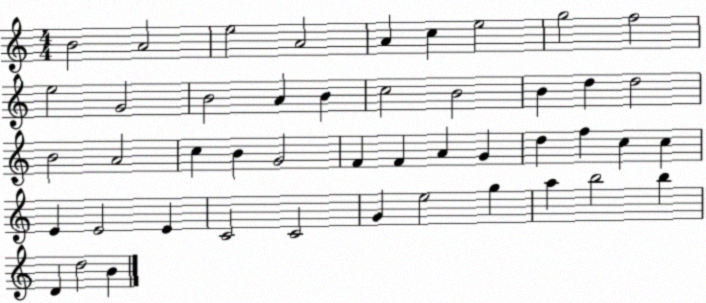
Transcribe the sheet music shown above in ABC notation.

X:1
T:
M:4/4
L:1/8
K:C
B4 A4 | e4 A4 | A2 c2 e4 | g4 f4 |
e4 G4 | B4 A2 B2 | c4 B4 | B2 d2 d4 |
B4 A4 | c2 B2 G4 | F2 F2 A2 G2 | d2 f2 c2 c2 |
E2 E4 E2 | C4 C4 | G2 e4 g2 | a2 b4 b2 |
D2 d4 B2 |]